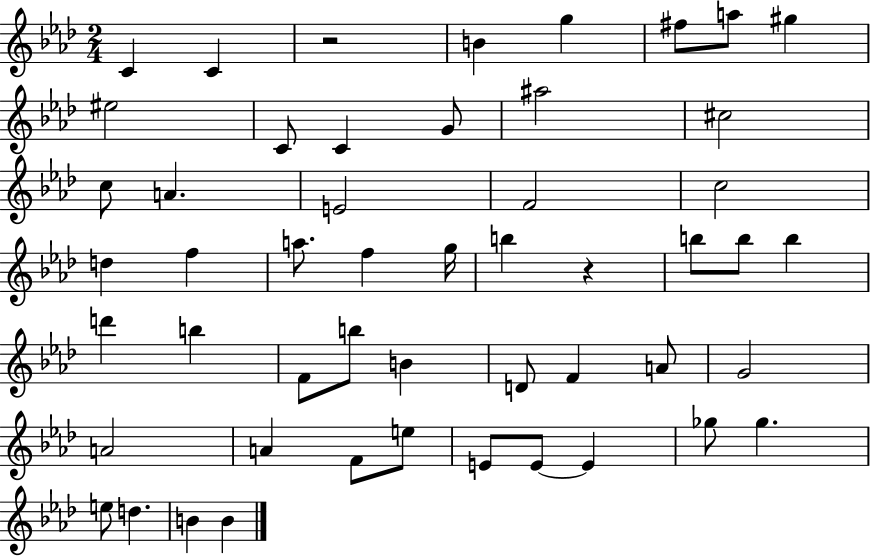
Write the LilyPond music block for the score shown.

{
  \clef treble
  \numericTimeSignature
  \time 2/4
  \key aes \major
  c'4 c'4 | r2 | b'4 g''4 | fis''8 a''8 gis''4 | \break eis''2 | c'8 c'4 g'8 | ais''2 | cis''2 | \break c''8 a'4. | e'2 | f'2 | c''2 | \break d''4 f''4 | a''8. f''4 g''16 | b''4 r4 | b''8 b''8 b''4 | \break d'''4 b''4 | f'8 b''8 b'4 | d'8 f'4 a'8 | g'2 | \break a'2 | a'4 f'8 e''8 | e'8 e'8~ e'4 | ges''8 ges''4. | \break e''8 d''4. | b'4 b'4 | \bar "|."
}